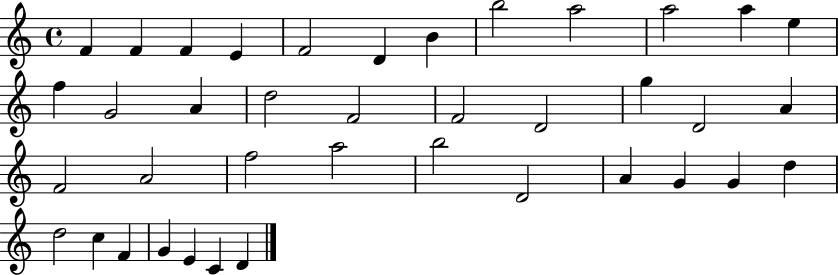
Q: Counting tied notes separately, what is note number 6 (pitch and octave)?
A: D4